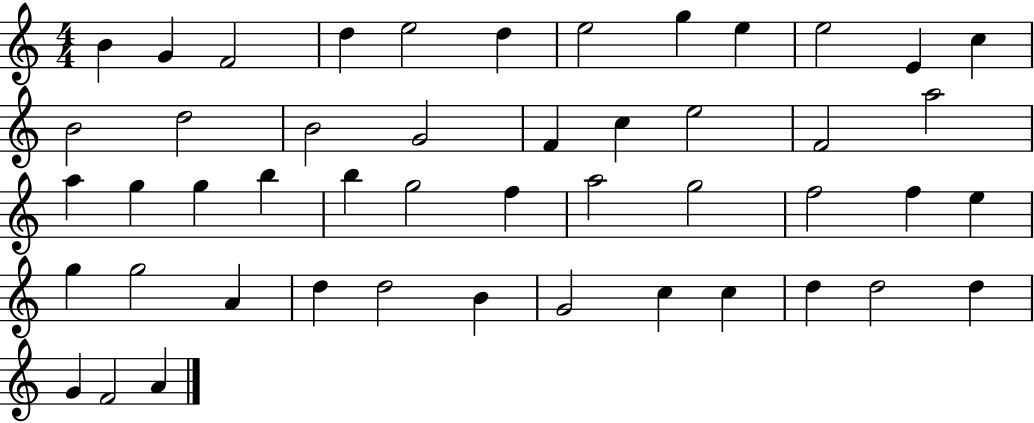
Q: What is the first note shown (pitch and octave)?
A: B4